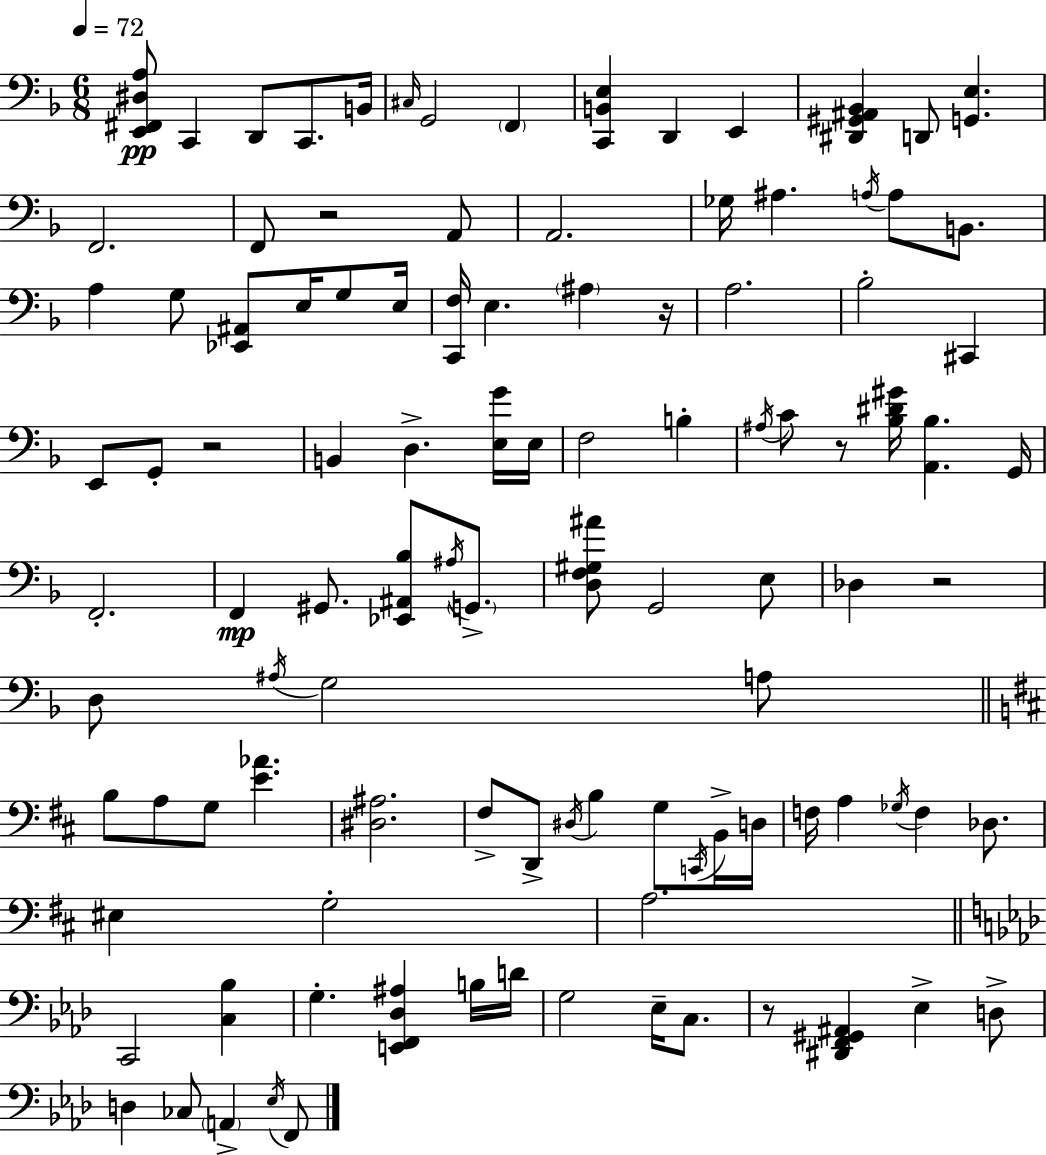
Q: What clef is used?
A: bass